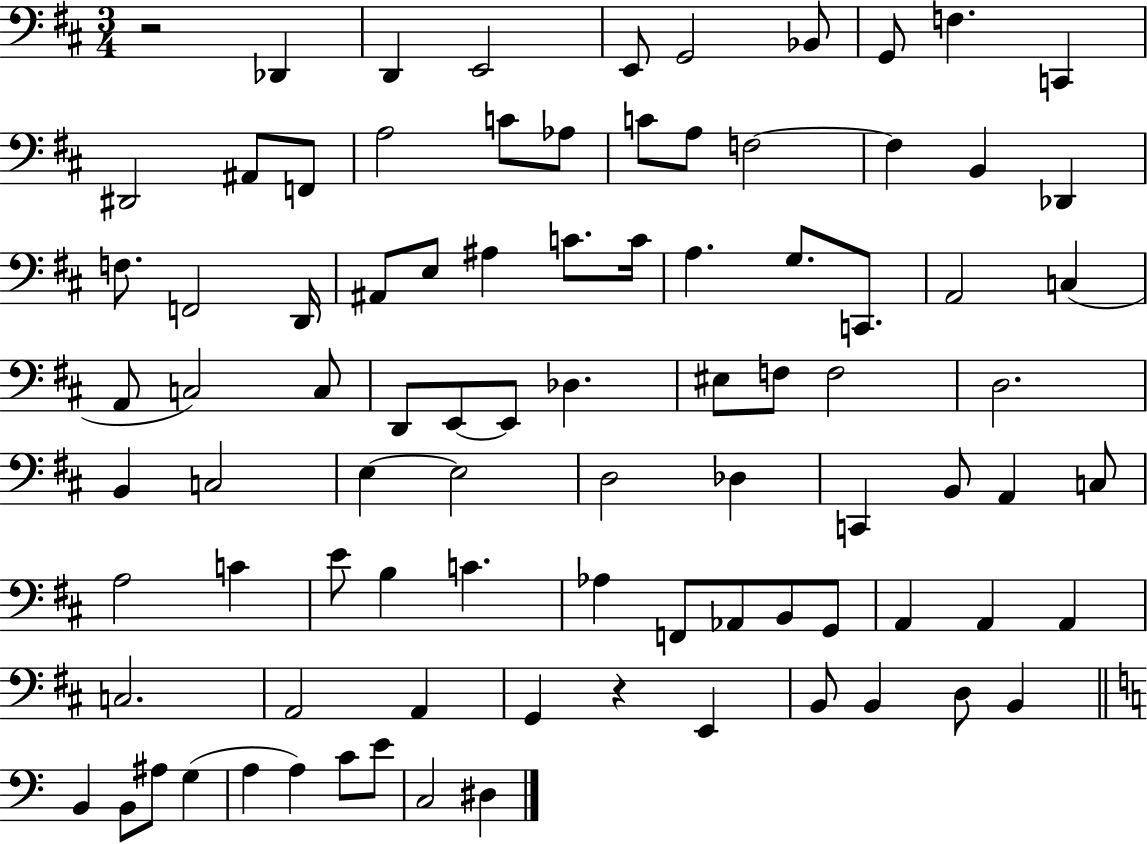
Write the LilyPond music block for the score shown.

{
  \clef bass
  \numericTimeSignature
  \time 3/4
  \key d \major
  r2 des,4 | d,4 e,2 | e,8 g,2 bes,8 | g,8 f4. c,4 | \break dis,2 ais,8 f,8 | a2 c'8 aes8 | c'8 a8 f2~ | f4 b,4 des,4 | \break f8. f,2 d,16 | ais,8 e8 ais4 c'8. c'16 | a4. g8. c,8. | a,2 c4( | \break a,8 c2) c8 | d,8 e,8~ e,8 des4. | eis8 f8 f2 | d2. | \break b,4 c2 | e4~ e2 | d2 des4 | c,4 b,8 a,4 c8 | \break a2 c'4 | e'8 b4 c'4. | aes4 f,8 aes,8 b,8 g,8 | a,4 a,4 a,4 | \break c2. | a,2 a,4 | g,4 r4 e,4 | b,8 b,4 d8 b,4 | \break \bar "||" \break \key a \minor b,4 b,8 ais8 g4( | a4 a4) c'8 e'8 | c2 dis4 | \bar "|."
}